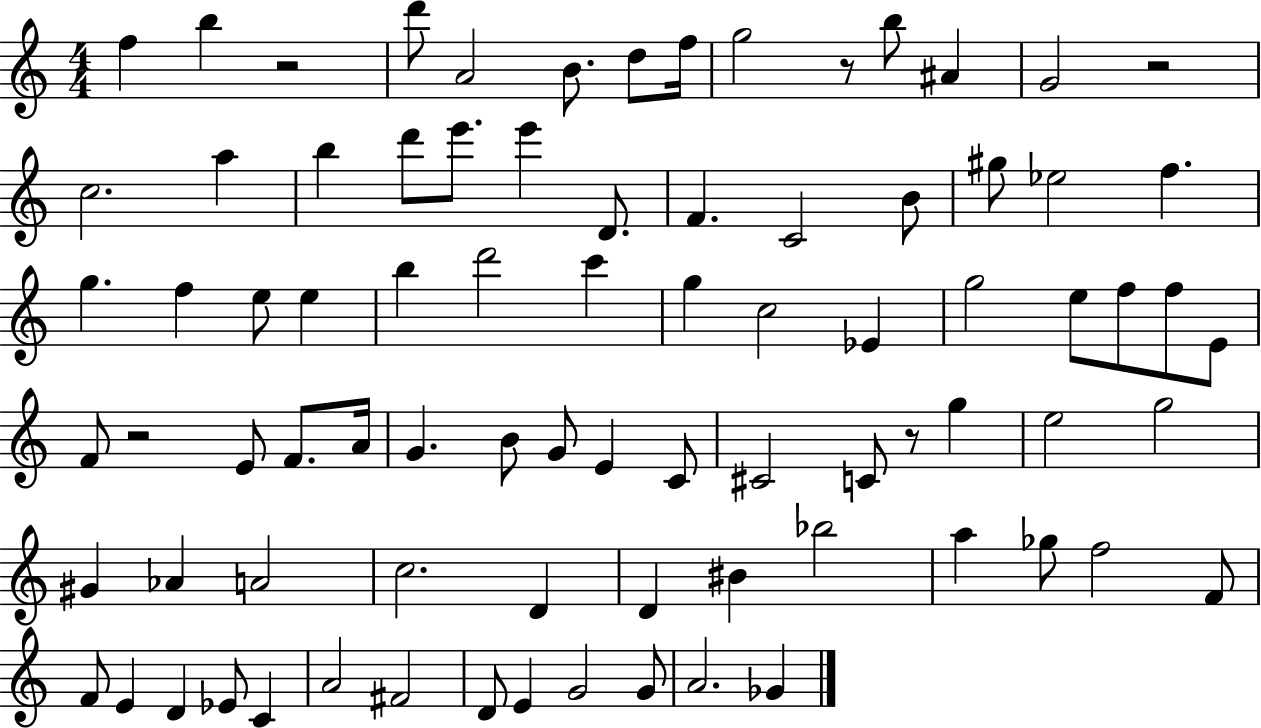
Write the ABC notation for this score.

X:1
T:
M:4/4
L:1/8
K:C
f2 b2 z4 | d' A4 B3/2 d f/2 | g4 z b ^A2 | G4 z4 |
c6 a2 | b2 d' e'3/2 e'2 D3/2 | F3 C4 B | ^g _e4 f3 |
g3 f2 e e2 | b2 d'4 c'2 | g2 c4 _E2 | g4 e f f E |
F z4 E F3/2 A/2 | G3 B G E2 C | ^C4 =C z g2 | e4 g4 |
^G2 _A2 =A4 | c6 D2 | D2 ^B2 _b4 | a2 _g f4 F |
F E2 D2 _E C2 | A4 ^F4 | D E2 G4 G | A6 _G2 |]